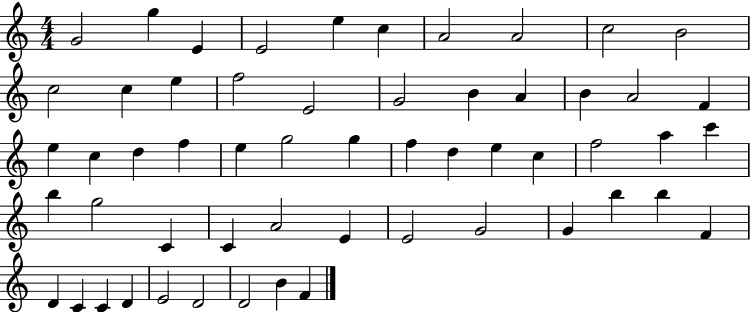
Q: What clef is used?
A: treble